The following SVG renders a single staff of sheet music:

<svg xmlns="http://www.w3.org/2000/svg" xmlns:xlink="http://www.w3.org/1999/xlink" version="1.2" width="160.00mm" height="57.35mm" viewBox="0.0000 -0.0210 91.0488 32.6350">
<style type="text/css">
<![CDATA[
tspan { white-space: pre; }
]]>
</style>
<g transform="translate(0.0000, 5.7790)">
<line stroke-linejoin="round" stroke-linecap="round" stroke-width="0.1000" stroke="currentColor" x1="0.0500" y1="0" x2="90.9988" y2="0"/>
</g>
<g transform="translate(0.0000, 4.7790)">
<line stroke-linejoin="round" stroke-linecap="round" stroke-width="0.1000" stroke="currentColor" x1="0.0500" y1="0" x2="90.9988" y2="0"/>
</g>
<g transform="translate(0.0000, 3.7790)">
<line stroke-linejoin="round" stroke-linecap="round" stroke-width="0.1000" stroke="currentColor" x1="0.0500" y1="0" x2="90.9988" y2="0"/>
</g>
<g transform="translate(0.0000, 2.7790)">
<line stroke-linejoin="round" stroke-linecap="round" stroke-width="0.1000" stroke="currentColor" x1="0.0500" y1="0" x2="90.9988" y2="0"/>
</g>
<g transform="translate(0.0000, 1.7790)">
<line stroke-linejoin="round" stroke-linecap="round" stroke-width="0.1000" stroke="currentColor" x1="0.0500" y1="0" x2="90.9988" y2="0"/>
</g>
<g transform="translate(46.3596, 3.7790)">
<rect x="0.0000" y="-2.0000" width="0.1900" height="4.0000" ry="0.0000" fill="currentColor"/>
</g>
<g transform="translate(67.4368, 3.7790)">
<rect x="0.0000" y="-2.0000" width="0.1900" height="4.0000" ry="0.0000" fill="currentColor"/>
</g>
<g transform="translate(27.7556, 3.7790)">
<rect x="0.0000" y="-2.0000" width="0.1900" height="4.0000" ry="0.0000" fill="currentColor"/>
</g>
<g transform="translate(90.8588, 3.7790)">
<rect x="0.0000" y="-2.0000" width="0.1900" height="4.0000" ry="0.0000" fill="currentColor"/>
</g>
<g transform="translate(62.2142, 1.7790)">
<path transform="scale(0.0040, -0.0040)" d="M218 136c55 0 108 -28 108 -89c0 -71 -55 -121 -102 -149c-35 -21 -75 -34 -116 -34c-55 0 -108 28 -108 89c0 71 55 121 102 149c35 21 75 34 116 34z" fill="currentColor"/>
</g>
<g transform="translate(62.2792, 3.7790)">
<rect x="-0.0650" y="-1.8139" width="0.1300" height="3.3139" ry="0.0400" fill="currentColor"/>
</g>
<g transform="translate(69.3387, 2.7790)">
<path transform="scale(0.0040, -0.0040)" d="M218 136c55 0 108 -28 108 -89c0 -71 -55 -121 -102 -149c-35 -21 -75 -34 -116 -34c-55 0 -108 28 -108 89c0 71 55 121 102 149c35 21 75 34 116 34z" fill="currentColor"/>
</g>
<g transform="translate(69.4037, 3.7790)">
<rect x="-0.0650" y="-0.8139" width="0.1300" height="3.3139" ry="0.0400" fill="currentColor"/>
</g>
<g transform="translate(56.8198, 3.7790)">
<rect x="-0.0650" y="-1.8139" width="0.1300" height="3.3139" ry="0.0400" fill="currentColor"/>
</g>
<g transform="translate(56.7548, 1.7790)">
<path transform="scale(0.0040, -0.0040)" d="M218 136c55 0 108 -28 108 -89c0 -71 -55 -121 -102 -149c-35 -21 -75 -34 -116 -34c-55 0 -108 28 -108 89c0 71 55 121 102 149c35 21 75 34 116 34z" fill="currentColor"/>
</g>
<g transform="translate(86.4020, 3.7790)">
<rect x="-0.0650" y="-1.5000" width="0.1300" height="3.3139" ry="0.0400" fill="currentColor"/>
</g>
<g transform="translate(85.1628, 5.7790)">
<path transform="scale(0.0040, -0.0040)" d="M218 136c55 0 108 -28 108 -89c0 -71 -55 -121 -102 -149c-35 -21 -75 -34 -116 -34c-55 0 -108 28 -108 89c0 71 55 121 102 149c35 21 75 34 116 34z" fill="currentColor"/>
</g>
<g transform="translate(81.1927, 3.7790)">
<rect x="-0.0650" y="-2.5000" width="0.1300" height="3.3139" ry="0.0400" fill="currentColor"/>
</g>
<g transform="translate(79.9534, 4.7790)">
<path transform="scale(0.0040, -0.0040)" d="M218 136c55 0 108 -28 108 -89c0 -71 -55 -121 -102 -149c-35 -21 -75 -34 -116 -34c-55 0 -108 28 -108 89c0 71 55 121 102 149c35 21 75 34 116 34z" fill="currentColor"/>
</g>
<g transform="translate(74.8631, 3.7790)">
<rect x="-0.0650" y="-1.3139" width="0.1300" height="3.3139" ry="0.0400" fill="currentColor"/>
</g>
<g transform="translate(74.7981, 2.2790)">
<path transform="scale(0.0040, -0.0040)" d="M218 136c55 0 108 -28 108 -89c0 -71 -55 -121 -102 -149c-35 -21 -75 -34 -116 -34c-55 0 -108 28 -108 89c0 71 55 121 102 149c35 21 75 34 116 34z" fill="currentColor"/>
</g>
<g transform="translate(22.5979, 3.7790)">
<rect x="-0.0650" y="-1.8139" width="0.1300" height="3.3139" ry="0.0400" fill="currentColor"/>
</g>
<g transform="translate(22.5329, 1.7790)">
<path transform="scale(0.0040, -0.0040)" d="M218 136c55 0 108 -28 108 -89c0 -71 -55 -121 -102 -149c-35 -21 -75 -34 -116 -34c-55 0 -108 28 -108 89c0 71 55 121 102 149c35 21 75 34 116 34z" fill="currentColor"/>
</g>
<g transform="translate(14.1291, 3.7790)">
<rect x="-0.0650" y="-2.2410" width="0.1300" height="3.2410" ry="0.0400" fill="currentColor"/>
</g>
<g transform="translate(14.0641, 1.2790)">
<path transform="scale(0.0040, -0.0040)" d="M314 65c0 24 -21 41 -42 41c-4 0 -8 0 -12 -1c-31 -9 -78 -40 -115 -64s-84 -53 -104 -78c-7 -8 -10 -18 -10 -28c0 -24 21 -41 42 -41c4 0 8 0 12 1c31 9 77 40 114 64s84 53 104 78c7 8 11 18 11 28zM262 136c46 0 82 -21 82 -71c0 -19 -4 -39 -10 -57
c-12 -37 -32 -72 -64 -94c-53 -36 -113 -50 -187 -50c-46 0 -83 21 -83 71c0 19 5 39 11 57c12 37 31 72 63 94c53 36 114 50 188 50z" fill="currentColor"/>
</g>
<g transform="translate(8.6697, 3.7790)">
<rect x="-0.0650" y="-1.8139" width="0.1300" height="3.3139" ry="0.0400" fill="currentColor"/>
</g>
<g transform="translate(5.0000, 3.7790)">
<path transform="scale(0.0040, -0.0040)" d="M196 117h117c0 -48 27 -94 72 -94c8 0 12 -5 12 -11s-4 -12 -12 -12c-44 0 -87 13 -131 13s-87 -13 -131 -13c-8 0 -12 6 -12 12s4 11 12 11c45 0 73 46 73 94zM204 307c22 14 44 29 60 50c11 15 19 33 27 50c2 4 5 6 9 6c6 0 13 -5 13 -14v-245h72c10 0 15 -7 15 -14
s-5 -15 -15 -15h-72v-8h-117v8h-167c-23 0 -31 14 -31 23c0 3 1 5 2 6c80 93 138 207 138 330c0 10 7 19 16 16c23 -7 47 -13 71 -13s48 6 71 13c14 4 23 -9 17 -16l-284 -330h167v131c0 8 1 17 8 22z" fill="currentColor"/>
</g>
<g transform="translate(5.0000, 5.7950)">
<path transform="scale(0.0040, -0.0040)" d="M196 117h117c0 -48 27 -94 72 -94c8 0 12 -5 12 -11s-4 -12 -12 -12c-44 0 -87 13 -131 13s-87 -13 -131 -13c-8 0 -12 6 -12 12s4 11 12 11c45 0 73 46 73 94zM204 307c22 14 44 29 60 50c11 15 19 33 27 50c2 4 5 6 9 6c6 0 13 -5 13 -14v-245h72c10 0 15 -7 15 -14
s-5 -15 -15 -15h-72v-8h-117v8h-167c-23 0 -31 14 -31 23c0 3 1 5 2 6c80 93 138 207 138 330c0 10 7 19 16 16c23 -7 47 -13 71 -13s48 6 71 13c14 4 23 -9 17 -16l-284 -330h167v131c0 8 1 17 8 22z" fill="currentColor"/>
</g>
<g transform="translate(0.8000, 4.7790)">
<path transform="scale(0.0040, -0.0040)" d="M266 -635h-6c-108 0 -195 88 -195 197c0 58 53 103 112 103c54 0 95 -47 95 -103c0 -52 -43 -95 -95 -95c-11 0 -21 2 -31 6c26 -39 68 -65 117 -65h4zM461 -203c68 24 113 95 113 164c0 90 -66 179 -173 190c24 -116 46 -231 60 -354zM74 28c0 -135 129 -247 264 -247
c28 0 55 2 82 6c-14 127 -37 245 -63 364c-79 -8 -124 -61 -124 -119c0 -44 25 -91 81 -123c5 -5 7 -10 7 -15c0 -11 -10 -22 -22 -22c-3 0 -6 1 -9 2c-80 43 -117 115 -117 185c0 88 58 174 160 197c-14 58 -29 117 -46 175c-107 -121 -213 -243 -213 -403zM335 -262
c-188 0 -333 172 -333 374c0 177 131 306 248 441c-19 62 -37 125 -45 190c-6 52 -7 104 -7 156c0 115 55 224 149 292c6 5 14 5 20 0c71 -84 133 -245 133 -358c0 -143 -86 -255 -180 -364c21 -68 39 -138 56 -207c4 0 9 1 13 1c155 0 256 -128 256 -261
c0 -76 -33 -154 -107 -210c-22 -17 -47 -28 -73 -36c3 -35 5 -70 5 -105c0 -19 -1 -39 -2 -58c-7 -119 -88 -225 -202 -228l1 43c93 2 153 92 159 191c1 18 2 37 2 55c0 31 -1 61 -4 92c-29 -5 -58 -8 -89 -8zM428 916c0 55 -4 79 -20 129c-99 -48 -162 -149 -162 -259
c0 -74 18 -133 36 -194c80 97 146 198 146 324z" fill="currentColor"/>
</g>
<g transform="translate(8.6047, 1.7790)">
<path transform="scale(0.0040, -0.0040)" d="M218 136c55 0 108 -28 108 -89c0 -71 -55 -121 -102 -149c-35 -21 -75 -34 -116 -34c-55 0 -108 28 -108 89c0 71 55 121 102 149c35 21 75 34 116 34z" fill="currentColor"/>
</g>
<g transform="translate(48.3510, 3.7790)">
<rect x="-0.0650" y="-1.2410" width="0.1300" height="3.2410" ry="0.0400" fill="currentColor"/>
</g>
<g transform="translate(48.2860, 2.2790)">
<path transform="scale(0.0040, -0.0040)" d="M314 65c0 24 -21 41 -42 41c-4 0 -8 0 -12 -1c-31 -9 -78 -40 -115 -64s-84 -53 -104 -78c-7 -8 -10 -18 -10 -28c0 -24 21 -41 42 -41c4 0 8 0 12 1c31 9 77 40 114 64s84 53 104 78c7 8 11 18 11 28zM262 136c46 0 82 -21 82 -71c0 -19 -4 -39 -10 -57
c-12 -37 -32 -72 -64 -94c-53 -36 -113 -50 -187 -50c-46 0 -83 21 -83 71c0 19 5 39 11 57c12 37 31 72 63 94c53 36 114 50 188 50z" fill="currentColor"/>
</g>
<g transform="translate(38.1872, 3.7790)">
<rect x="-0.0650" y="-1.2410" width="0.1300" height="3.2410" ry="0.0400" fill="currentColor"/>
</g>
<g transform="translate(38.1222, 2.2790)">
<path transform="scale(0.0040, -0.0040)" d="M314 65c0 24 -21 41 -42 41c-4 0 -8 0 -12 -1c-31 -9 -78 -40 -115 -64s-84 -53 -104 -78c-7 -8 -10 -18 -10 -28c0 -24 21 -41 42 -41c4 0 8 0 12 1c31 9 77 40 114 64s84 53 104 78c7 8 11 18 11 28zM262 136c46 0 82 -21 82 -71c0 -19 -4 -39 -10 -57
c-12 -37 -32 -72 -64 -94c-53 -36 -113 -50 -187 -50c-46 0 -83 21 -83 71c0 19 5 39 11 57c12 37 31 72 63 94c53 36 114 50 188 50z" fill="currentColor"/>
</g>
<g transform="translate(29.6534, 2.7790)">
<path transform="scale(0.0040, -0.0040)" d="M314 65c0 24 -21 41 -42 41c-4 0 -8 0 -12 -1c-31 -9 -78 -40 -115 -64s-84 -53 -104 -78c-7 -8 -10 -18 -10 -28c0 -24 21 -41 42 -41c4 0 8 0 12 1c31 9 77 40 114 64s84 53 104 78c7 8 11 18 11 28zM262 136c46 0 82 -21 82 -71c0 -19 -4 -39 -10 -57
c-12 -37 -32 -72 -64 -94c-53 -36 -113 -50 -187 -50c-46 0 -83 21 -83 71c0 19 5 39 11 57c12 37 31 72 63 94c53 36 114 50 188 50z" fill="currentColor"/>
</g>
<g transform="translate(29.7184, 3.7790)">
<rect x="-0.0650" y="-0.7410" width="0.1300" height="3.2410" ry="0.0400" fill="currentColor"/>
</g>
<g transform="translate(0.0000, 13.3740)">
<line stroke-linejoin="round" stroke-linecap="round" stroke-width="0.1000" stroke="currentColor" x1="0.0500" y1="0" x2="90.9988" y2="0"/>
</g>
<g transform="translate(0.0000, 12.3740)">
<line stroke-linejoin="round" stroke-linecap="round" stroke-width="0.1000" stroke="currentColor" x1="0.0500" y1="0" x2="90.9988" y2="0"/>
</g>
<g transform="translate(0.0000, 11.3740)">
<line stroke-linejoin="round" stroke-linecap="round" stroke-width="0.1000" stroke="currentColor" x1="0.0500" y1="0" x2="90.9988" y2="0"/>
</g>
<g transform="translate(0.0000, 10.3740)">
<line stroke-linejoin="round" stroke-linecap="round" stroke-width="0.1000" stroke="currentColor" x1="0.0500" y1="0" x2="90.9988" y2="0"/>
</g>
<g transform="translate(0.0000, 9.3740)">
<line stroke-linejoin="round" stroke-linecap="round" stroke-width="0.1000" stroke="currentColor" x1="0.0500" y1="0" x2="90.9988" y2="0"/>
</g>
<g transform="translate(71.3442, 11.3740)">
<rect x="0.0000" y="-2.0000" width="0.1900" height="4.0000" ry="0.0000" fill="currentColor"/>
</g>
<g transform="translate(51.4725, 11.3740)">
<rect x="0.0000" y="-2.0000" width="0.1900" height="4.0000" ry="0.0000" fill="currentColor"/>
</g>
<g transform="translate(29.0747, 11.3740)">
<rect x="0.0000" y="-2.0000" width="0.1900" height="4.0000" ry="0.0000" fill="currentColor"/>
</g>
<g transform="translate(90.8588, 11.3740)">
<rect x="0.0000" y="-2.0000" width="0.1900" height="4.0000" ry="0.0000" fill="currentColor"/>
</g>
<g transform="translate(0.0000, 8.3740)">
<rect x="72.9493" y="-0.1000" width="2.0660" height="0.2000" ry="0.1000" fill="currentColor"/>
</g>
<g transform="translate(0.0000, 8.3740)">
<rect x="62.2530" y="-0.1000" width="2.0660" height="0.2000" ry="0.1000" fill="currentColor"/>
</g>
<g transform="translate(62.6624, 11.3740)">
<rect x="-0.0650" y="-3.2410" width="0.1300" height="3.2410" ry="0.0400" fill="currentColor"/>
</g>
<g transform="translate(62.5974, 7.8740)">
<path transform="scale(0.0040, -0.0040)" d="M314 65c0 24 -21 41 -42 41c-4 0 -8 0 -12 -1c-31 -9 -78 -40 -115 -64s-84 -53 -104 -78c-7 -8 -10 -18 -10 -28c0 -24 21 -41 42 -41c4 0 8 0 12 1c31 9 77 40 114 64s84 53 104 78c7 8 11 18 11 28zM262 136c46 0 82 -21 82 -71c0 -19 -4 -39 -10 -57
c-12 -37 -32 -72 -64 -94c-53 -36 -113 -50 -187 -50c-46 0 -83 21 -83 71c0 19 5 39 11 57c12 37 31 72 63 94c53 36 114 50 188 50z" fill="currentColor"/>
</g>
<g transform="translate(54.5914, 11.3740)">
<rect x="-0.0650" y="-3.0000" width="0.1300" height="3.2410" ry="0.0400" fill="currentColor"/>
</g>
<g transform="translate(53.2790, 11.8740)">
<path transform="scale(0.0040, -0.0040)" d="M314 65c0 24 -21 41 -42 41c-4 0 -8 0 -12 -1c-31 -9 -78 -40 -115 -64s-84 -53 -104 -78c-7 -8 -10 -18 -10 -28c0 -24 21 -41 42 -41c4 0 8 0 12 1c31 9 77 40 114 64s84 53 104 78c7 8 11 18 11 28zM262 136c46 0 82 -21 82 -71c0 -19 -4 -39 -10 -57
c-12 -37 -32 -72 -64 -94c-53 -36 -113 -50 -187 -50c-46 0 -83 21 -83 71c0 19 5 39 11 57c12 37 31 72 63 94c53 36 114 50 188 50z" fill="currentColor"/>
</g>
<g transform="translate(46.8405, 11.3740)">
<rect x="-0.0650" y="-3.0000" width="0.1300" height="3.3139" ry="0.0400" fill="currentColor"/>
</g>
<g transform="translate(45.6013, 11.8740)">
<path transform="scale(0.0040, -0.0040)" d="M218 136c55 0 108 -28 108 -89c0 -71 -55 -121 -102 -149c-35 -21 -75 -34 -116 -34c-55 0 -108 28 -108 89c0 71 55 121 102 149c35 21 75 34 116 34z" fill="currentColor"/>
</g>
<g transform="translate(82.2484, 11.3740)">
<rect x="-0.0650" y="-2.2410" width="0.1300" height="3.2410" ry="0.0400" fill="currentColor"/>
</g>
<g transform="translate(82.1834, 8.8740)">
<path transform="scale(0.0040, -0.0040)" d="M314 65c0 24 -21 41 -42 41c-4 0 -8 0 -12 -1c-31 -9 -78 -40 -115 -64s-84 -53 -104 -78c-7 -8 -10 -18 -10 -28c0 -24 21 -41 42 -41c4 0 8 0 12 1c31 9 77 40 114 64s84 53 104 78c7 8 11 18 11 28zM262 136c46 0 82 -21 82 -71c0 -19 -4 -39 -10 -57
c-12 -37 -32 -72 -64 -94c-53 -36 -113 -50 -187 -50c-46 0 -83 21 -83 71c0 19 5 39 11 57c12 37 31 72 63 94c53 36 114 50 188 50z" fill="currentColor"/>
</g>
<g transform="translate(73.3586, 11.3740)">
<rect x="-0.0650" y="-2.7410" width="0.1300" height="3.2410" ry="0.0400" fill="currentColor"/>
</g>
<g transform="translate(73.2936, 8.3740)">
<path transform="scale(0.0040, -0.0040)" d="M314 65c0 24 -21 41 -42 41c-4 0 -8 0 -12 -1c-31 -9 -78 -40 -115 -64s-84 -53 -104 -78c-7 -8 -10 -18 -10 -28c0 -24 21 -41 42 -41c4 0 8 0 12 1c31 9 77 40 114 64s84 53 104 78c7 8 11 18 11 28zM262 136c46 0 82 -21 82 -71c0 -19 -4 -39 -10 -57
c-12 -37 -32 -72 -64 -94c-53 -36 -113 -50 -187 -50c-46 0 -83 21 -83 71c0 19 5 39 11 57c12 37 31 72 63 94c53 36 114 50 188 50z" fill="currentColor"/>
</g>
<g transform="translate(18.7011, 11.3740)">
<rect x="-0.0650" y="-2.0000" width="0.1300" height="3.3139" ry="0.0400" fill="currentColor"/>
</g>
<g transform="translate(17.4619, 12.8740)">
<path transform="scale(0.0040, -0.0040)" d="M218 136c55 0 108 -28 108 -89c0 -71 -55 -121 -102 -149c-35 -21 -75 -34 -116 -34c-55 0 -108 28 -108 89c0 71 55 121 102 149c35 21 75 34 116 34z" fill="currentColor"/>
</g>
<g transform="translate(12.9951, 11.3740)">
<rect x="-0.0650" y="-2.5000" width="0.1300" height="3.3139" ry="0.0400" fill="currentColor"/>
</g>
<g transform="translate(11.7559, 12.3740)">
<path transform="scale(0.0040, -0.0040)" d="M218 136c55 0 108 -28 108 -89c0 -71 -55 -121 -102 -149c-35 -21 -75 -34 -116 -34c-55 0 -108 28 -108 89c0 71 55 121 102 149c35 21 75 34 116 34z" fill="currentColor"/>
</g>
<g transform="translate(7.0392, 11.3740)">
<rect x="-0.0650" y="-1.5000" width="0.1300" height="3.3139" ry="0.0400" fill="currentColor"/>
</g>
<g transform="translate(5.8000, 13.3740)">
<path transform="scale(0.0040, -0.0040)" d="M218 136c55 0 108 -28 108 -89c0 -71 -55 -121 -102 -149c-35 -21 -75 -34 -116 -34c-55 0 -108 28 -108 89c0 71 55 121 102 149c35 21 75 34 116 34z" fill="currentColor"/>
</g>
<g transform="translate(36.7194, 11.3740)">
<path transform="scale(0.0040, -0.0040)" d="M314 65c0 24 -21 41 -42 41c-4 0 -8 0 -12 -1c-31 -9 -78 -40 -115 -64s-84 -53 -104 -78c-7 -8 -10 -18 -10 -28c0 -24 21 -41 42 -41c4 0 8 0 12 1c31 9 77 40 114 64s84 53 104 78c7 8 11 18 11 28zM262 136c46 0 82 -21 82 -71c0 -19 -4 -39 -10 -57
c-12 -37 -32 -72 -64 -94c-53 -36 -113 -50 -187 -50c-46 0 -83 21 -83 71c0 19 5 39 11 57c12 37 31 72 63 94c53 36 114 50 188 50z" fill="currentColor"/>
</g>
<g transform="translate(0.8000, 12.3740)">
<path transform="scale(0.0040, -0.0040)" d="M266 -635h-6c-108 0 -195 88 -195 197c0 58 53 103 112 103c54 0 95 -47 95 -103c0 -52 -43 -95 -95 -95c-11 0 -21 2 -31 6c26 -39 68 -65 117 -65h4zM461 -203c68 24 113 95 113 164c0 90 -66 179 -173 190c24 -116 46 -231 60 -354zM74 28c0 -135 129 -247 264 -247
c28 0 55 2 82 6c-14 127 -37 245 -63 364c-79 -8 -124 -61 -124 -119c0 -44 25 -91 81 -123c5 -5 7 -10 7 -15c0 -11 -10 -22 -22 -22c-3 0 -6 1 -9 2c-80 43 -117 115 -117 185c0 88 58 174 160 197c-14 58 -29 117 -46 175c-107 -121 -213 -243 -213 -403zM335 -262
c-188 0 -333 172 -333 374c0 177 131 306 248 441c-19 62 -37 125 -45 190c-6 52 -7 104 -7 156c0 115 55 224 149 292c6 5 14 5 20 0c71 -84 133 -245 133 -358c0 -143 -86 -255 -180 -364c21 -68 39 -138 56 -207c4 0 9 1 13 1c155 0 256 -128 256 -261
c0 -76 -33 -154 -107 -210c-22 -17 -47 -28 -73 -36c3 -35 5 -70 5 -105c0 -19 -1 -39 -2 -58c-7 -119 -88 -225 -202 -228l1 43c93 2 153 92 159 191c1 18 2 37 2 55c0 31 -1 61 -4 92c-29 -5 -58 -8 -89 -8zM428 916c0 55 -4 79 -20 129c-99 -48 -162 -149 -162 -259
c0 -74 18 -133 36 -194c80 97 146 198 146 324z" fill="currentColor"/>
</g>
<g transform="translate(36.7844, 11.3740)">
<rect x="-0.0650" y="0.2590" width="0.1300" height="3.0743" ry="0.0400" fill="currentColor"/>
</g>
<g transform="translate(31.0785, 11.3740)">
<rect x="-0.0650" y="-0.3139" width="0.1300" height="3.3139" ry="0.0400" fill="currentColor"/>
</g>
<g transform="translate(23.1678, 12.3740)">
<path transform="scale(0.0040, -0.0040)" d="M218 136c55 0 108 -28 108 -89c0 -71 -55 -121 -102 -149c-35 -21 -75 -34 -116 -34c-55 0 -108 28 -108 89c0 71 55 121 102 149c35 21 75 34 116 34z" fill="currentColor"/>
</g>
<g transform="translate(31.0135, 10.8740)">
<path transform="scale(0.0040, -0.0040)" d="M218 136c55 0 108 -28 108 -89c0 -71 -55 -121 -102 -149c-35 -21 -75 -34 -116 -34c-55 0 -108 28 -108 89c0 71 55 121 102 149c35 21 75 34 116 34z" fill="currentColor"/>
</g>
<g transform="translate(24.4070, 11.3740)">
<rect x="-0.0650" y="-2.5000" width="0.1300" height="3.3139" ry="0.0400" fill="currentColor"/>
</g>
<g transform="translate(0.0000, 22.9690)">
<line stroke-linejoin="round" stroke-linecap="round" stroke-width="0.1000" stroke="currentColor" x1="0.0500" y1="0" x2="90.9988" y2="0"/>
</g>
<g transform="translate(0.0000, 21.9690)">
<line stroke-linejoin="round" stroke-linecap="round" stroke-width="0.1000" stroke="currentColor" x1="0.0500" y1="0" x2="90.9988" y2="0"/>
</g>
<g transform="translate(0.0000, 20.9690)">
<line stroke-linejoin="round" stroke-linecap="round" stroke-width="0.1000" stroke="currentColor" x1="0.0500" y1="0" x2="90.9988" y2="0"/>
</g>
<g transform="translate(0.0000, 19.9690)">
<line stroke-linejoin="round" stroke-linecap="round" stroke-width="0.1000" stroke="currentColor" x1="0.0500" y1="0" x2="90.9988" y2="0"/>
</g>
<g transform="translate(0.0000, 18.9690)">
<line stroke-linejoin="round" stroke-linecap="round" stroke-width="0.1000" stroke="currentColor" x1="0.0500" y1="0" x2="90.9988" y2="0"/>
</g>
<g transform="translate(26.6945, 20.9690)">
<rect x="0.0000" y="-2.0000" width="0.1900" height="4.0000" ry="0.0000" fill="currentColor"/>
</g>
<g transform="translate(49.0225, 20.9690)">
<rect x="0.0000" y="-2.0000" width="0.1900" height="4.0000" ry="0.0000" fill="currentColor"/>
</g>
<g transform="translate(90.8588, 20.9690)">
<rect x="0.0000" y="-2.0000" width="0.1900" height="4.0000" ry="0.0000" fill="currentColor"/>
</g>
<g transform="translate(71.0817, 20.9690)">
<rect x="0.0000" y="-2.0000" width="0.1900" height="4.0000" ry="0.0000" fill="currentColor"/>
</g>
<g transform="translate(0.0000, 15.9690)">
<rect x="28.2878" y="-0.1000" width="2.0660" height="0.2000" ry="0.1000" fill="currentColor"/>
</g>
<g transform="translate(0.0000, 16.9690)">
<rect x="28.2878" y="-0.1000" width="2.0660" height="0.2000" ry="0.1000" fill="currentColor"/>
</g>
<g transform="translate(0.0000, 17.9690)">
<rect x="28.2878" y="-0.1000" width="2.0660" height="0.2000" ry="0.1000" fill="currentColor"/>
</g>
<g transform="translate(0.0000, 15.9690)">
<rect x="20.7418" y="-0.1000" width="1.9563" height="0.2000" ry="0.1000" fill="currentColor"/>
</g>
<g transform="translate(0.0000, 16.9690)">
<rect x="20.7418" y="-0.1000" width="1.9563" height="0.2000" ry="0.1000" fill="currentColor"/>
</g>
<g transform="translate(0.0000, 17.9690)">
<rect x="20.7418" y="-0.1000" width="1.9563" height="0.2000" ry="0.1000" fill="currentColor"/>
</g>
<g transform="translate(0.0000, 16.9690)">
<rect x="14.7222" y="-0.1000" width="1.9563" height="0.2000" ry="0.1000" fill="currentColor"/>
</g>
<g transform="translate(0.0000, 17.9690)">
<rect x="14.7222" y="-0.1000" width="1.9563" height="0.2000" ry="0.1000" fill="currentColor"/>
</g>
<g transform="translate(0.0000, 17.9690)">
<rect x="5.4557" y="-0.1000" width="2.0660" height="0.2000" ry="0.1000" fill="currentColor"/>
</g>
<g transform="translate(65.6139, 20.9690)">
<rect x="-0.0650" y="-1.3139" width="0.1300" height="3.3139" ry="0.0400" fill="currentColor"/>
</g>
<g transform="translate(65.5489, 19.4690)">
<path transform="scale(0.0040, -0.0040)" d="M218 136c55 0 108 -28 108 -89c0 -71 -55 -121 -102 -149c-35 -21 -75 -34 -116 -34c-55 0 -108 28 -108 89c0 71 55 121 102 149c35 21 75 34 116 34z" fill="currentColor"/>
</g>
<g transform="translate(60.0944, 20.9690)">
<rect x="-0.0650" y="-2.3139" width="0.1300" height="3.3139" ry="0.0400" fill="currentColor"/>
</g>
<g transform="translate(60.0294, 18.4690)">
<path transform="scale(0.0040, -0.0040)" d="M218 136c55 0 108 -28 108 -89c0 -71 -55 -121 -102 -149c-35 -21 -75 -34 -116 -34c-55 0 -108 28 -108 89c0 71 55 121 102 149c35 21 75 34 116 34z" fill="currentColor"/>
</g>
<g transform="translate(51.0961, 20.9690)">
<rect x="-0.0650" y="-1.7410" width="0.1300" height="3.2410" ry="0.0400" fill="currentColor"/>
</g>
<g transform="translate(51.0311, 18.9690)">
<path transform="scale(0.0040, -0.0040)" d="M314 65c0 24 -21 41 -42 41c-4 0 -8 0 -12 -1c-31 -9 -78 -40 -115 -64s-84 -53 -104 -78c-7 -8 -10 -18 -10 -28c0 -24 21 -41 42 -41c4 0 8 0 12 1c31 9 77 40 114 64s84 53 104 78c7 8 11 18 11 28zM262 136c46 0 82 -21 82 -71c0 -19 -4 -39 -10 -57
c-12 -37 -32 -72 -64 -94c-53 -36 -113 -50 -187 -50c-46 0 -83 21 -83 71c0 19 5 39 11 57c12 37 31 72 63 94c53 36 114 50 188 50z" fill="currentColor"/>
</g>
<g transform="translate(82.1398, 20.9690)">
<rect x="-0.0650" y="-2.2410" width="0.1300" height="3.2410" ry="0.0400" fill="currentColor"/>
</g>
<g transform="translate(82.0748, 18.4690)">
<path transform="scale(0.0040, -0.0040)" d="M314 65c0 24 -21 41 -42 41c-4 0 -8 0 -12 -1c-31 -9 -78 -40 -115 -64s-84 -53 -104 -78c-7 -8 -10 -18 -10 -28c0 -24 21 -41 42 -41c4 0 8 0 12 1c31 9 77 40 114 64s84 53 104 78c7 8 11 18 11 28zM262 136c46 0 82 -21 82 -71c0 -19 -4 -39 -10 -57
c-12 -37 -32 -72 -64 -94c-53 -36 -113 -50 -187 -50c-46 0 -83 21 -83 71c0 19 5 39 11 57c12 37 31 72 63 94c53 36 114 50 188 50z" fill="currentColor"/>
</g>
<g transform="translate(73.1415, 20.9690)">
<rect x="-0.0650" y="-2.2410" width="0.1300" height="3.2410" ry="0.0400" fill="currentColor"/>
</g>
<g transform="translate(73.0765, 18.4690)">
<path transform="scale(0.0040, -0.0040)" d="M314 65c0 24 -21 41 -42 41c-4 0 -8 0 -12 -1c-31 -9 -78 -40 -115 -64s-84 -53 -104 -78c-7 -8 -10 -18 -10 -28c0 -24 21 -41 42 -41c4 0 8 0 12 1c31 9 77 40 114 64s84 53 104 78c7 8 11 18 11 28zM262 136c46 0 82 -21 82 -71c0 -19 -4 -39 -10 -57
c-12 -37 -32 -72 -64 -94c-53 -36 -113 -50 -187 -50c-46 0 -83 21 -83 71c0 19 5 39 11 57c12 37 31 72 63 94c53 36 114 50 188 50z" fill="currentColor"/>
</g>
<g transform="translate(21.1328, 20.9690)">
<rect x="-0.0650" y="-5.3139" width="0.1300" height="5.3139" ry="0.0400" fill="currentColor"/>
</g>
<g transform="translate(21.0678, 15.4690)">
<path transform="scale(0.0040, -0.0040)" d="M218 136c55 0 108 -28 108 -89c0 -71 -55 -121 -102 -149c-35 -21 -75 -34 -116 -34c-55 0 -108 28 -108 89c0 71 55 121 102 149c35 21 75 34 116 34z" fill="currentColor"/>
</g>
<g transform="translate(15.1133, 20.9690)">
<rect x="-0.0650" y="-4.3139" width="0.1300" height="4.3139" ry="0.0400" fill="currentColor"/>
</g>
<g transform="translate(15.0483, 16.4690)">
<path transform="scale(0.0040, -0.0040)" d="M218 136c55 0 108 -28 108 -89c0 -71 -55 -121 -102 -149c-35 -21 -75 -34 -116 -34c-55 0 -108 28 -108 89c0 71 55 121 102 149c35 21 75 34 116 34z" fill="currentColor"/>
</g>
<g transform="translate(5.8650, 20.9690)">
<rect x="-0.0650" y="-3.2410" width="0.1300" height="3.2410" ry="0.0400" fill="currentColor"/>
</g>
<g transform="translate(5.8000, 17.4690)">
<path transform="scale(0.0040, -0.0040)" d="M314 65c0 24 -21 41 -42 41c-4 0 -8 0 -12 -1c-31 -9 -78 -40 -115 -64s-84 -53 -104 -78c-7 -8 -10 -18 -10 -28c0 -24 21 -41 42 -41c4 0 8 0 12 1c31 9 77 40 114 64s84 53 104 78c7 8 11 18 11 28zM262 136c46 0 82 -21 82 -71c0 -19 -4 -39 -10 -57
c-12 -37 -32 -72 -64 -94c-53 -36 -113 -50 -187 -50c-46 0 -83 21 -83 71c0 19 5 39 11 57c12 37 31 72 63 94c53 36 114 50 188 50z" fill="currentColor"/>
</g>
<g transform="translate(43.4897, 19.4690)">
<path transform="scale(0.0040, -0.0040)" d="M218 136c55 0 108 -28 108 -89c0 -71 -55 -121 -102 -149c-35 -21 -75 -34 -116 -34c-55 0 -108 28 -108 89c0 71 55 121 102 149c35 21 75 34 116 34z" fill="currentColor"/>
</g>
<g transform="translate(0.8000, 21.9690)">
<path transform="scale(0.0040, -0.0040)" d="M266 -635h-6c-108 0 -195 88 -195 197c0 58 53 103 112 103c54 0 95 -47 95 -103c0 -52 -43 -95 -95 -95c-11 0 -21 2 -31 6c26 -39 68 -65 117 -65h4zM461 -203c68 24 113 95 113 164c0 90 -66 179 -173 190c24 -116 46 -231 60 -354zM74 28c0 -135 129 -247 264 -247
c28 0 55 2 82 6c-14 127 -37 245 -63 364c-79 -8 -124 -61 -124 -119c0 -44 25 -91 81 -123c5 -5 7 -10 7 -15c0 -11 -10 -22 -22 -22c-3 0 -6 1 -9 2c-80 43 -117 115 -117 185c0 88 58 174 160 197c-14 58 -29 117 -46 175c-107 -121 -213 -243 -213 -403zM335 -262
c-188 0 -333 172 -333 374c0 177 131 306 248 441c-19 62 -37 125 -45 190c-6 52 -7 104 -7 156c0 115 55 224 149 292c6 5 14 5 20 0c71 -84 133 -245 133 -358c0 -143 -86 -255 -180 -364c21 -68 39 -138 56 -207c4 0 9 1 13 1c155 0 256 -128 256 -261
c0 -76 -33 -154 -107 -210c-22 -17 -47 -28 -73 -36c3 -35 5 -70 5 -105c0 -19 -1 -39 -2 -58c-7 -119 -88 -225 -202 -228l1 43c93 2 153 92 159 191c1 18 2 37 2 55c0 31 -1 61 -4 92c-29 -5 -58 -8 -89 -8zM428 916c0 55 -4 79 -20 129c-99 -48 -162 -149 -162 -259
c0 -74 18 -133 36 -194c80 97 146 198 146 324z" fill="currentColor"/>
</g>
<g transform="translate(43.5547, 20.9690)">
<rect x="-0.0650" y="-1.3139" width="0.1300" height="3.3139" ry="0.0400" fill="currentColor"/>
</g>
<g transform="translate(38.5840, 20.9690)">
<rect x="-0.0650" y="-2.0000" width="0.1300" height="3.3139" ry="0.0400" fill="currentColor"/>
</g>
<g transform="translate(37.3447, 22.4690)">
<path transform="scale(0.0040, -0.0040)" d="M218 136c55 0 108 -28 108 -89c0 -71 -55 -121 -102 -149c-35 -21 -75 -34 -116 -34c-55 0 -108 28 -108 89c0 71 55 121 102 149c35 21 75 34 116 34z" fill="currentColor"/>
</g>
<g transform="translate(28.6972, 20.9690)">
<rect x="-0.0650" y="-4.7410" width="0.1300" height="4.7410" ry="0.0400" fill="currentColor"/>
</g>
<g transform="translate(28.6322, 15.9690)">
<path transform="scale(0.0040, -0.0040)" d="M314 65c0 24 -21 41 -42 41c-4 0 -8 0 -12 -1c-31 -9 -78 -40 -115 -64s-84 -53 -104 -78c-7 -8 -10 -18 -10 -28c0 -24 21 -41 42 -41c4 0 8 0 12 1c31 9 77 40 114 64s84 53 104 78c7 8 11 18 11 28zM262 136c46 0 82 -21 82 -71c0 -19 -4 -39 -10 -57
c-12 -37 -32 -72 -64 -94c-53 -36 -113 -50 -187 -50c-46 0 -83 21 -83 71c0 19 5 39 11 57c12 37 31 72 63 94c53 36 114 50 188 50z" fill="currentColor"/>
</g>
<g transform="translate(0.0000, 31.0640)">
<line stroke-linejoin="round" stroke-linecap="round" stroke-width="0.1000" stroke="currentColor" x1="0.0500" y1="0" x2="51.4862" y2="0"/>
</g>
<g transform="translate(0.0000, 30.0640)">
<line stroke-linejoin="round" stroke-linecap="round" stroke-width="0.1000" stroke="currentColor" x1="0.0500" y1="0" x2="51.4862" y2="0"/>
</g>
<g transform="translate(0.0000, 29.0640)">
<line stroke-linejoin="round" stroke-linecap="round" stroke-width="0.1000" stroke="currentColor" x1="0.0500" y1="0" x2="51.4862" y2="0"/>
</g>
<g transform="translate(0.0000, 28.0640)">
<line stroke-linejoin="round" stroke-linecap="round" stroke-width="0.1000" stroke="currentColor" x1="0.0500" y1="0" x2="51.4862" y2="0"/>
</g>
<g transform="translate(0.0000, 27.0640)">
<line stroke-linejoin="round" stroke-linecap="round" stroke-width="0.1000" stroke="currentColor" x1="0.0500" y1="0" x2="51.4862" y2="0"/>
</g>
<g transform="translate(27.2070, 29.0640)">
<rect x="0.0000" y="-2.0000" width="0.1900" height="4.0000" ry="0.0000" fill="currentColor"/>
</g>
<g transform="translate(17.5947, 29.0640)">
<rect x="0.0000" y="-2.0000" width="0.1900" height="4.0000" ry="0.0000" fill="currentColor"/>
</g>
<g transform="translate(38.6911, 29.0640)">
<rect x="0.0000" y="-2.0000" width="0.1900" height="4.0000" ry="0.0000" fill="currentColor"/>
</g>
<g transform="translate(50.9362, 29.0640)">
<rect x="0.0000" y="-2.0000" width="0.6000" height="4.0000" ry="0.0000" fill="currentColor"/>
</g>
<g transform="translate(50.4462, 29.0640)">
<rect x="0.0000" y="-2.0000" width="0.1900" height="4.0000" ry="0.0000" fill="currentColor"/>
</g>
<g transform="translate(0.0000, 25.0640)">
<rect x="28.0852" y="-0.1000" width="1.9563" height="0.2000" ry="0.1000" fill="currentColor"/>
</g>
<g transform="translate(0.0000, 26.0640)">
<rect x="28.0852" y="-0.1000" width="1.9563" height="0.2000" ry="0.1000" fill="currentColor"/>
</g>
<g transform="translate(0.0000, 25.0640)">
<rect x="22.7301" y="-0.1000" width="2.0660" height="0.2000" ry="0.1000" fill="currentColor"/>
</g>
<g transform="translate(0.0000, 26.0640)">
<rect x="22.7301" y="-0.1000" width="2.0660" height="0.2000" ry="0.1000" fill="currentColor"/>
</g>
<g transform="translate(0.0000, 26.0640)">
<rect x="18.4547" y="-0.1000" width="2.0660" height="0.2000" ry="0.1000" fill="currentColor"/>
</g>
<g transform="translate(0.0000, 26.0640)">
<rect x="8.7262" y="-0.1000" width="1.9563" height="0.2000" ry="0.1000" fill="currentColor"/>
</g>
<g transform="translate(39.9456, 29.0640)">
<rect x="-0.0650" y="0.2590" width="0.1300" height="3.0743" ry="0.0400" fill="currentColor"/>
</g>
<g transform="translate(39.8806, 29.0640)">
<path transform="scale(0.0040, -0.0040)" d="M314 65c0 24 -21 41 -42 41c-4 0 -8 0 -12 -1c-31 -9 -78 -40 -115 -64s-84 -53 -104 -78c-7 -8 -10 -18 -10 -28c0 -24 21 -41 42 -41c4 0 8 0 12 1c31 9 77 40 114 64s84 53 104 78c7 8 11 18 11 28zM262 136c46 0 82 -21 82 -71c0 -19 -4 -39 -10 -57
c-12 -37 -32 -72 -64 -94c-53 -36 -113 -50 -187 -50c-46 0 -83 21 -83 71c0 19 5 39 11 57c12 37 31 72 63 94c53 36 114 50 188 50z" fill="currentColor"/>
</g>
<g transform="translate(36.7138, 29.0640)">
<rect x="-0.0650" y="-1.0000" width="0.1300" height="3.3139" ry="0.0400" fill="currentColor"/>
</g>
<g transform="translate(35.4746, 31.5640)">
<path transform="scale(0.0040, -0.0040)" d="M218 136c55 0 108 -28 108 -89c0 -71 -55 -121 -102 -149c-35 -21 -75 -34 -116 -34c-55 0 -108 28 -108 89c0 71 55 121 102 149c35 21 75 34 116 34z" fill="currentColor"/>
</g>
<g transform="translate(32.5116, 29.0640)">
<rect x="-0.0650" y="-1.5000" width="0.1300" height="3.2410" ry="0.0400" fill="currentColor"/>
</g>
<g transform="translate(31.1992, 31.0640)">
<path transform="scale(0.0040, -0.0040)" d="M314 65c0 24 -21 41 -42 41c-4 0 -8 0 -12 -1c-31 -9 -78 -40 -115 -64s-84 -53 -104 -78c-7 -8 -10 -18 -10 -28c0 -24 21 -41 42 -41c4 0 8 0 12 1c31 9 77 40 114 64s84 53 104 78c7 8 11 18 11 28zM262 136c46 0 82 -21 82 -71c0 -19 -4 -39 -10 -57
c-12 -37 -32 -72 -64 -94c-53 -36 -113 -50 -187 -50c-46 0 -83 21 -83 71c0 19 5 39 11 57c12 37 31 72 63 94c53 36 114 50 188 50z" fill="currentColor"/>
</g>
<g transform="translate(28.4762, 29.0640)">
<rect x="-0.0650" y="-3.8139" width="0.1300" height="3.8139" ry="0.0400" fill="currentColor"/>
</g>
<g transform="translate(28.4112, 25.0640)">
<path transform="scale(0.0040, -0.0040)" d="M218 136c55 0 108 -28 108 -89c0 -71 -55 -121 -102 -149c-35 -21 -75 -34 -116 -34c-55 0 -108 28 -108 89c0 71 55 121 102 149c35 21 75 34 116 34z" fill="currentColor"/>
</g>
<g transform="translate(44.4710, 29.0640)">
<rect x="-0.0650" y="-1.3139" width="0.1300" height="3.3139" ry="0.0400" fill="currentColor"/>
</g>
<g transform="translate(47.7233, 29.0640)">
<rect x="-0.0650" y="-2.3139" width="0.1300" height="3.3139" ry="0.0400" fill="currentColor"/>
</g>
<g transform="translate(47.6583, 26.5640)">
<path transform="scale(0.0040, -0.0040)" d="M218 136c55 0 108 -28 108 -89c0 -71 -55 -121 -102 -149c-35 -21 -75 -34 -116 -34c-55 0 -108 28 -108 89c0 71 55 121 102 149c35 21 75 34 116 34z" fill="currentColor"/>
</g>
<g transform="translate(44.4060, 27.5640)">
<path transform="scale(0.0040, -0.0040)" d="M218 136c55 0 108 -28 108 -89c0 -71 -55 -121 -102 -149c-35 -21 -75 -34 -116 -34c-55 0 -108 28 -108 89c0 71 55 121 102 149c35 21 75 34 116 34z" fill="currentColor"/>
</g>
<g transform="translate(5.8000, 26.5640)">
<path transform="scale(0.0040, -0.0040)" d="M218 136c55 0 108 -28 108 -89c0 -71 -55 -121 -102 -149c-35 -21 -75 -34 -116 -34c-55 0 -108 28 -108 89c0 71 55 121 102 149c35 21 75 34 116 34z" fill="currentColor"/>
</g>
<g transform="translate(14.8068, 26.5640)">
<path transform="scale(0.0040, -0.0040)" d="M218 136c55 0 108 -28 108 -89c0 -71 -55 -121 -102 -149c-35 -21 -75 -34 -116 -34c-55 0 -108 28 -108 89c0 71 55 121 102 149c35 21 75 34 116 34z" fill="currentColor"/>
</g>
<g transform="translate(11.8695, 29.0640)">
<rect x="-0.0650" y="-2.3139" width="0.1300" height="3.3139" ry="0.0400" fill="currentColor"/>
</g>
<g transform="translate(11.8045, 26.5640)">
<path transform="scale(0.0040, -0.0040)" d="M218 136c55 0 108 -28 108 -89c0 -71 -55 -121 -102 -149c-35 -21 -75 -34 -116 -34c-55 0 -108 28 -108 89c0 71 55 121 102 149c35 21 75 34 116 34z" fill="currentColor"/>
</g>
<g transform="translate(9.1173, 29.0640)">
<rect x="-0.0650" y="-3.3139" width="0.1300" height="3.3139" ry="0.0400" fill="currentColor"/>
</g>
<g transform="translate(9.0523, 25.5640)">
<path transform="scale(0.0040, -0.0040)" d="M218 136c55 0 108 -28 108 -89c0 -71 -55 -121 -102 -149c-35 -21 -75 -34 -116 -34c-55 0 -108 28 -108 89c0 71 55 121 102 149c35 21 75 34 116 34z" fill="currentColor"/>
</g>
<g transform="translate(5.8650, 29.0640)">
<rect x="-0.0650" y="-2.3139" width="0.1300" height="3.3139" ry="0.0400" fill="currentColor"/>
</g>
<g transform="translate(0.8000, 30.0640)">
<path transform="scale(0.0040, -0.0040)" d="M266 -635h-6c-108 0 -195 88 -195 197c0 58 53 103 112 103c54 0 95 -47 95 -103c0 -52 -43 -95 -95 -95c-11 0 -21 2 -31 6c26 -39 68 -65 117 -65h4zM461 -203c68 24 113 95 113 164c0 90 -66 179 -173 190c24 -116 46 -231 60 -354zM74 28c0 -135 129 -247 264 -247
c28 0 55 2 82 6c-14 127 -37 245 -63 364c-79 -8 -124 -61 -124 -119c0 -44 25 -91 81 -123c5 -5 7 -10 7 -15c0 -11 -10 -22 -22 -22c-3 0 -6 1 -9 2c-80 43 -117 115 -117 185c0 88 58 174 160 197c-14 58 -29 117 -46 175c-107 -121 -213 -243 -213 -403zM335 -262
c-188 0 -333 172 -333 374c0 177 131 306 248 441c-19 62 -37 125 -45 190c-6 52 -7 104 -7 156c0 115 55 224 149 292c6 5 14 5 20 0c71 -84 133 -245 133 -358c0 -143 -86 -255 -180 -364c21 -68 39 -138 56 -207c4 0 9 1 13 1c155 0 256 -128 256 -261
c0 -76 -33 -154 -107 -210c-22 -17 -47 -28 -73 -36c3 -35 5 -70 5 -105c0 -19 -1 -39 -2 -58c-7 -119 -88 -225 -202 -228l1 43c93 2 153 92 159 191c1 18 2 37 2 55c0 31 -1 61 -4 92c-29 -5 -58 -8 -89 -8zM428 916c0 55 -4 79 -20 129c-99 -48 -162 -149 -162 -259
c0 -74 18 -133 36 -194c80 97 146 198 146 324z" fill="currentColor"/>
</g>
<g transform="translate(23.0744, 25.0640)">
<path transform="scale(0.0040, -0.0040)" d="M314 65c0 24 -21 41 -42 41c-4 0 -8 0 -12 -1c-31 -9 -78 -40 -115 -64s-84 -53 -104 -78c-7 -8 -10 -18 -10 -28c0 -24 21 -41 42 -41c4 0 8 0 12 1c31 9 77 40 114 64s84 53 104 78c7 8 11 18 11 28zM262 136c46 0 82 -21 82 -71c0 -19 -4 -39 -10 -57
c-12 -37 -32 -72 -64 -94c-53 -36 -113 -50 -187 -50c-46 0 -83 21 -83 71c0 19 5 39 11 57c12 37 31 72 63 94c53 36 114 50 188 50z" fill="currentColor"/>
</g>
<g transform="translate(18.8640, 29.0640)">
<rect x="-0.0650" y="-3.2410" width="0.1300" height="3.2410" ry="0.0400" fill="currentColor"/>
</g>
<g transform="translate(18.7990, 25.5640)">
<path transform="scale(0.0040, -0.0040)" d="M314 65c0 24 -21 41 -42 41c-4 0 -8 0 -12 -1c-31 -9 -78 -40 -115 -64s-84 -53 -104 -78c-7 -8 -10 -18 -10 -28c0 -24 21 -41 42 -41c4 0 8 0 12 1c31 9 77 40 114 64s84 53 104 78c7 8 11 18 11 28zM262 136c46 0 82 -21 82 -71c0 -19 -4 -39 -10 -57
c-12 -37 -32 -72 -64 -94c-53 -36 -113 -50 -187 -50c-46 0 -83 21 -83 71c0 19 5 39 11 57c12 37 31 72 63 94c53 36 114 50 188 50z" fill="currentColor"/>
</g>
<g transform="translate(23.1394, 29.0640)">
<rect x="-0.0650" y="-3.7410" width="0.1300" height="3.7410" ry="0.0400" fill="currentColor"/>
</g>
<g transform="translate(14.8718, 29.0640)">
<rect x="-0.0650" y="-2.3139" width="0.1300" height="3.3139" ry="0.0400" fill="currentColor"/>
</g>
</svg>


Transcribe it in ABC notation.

X:1
T:
M:4/4
L:1/8
K:C
f2 g4 f2 | d4 e4 | e4 f2 f2 | d2 e2 G2 E2 |
E2 G2 F2 G2 | c2 B4 A2 | A4 b4 | a4 g4 |
b4 d'2 f'2 | e'4 F2 e2 | f4 g2 e2 | g4 g4 |
g2 b2 g2 g2 | b4 c'4 | c'2 E4 D2 | B4 e2 g2 |]